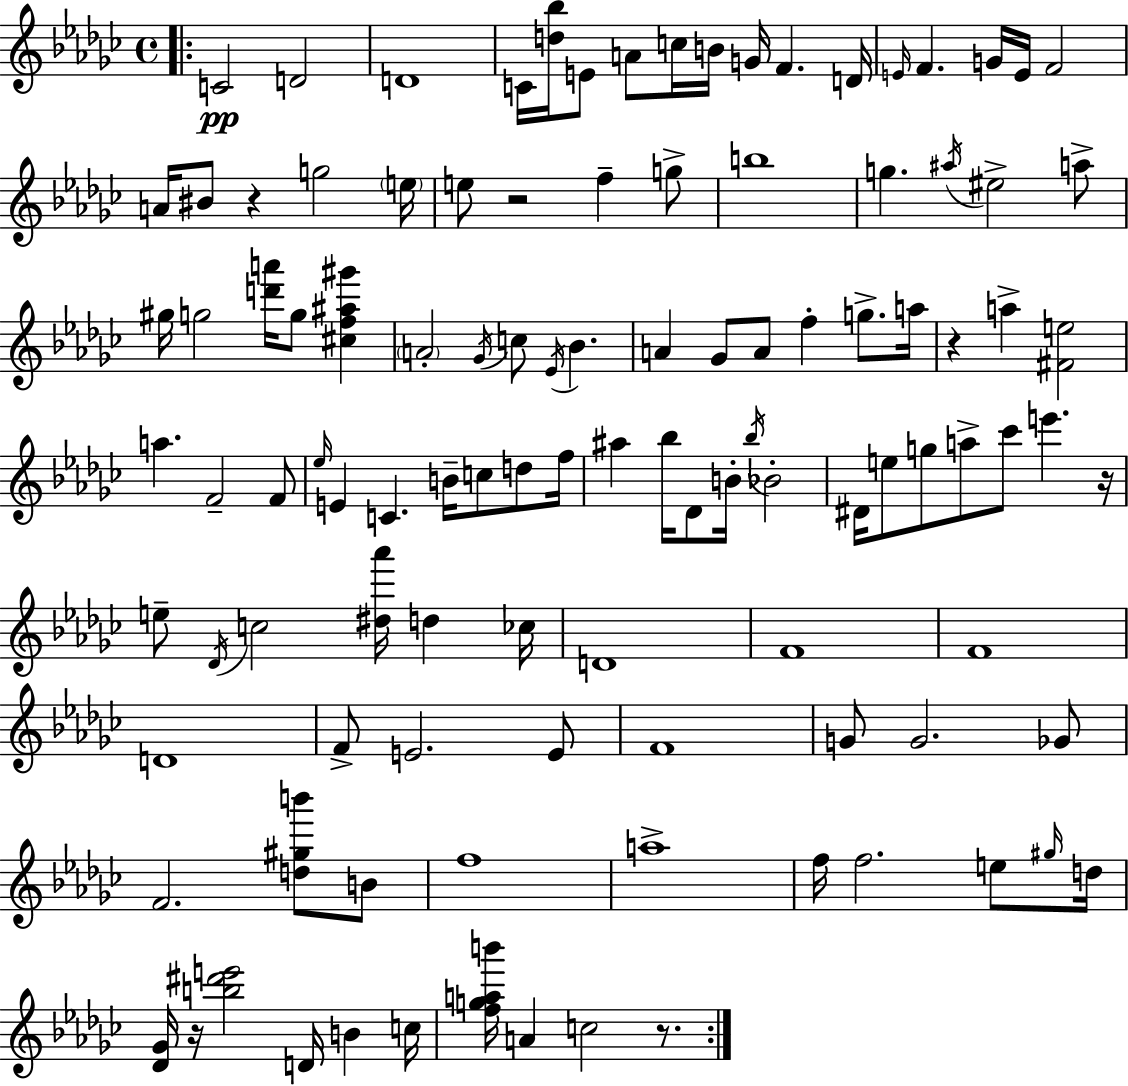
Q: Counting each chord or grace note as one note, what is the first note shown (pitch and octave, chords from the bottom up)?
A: C4